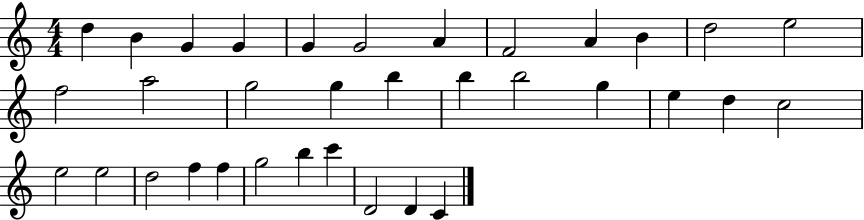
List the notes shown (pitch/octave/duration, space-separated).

D5/q B4/q G4/q G4/q G4/q G4/h A4/q F4/h A4/q B4/q D5/h E5/h F5/h A5/h G5/h G5/q B5/q B5/q B5/h G5/q E5/q D5/q C5/h E5/h E5/h D5/h F5/q F5/q G5/h B5/q C6/q D4/h D4/q C4/q